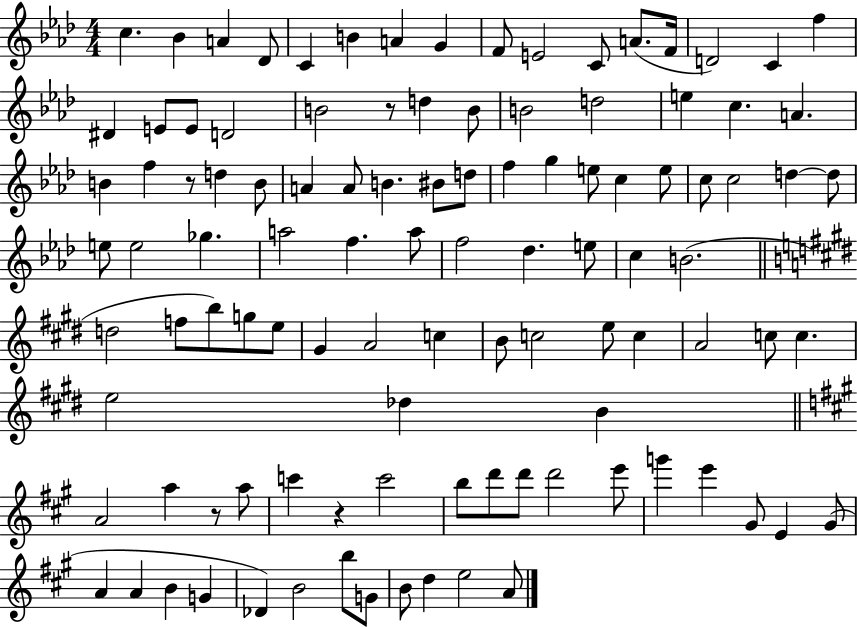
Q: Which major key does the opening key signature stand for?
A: Ab major